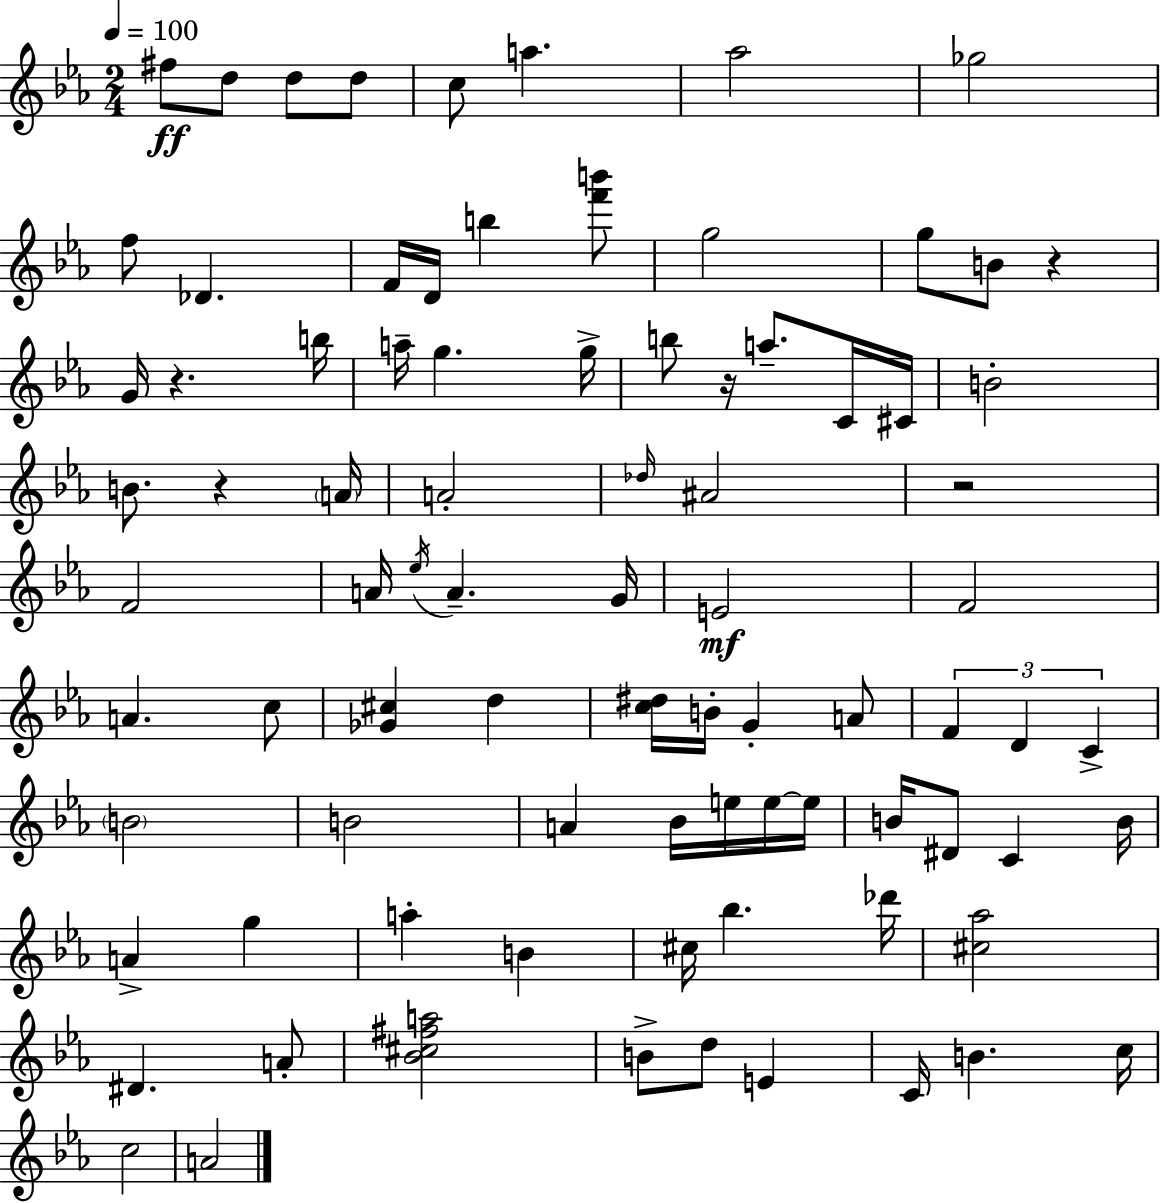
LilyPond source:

{
  \clef treble
  \numericTimeSignature
  \time 2/4
  \key c \minor
  \tempo 4 = 100
  fis''8\ff d''8 d''8 d''8 | c''8 a''4. | aes''2 | ges''2 | \break f''8 des'4. | f'16 d'16 b''4 <f''' b'''>8 | g''2 | g''8 b'8 r4 | \break g'16 r4. b''16 | a''16-- g''4. g''16-> | b''8 r16 a''8.-- c'16 cis'16 | b'2-. | \break b'8. r4 \parenthesize a'16 | a'2-. | \grace { des''16 } ais'2 | r2 | \break f'2 | a'16 \acciaccatura { ees''16 } a'4.-- g'16 | e'2\mf | f'2 | \break a'4. c''8 | <ges' cis''>4 d''4 | <c'' dis''>16 b'16-. g'4-. a'8 | \tuplet 3/2 { f'4 d'4 c'4-> } | \break \parenthesize b'2 | b'2 | a'4 bes'16 e''16 e''16~ e''16 | b'16 dis'8 c'4 b'16 | \break a'4-> g''4 | a''4-. b'4 | cis''16 bes''4. des'''16 | <cis'' aes''>2 | \break dis'4. a'8-. | <bes' cis'' fis'' a''>2 | b'8-> d''8 e'4 | c'16 b'4. c''16 | \break c''2 | a'2 | \bar "|."
}